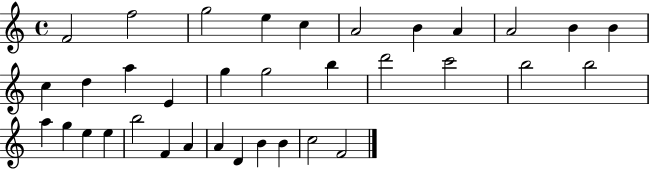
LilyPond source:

{
  \clef treble
  \time 4/4
  \defaultTimeSignature
  \key c \major
  f'2 f''2 | g''2 e''4 c''4 | a'2 b'4 a'4 | a'2 b'4 b'4 | \break c''4 d''4 a''4 e'4 | g''4 g''2 b''4 | d'''2 c'''2 | b''2 b''2 | \break a''4 g''4 e''4 e''4 | b''2 f'4 a'4 | a'4 d'4 b'4 b'4 | c''2 f'2 | \break \bar "|."
}